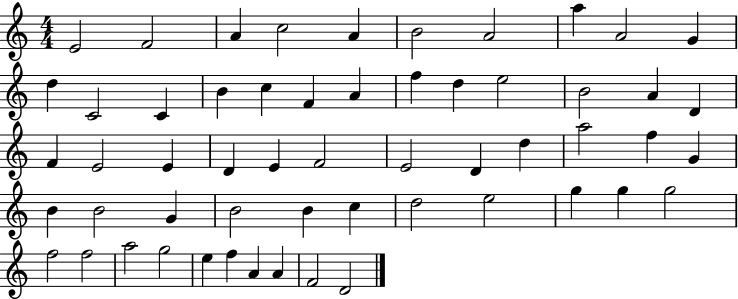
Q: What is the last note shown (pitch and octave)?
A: D4